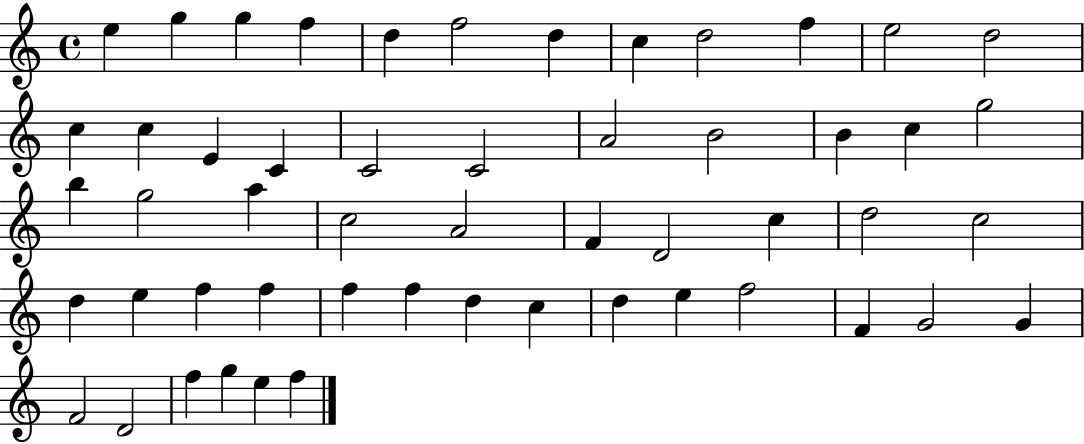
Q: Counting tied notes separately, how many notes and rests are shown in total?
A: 53